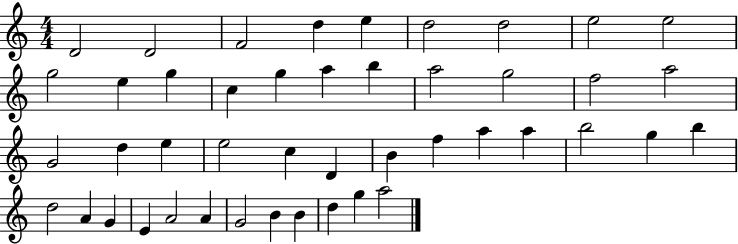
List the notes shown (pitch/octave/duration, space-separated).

D4/h D4/h F4/h D5/q E5/q D5/h D5/h E5/h E5/h G5/h E5/q G5/q C5/q G5/q A5/q B5/q A5/h G5/h F5/h A5/h G4/h D5/q E5/q E5/h C5/q D4/q B4/q F5/q A5/q A5/q B5/h G5/q B5/q D5/h A4/q G4/q E4/q A4/h A4/q G4/h B4/q B4/q D5/q G5/q A5/h